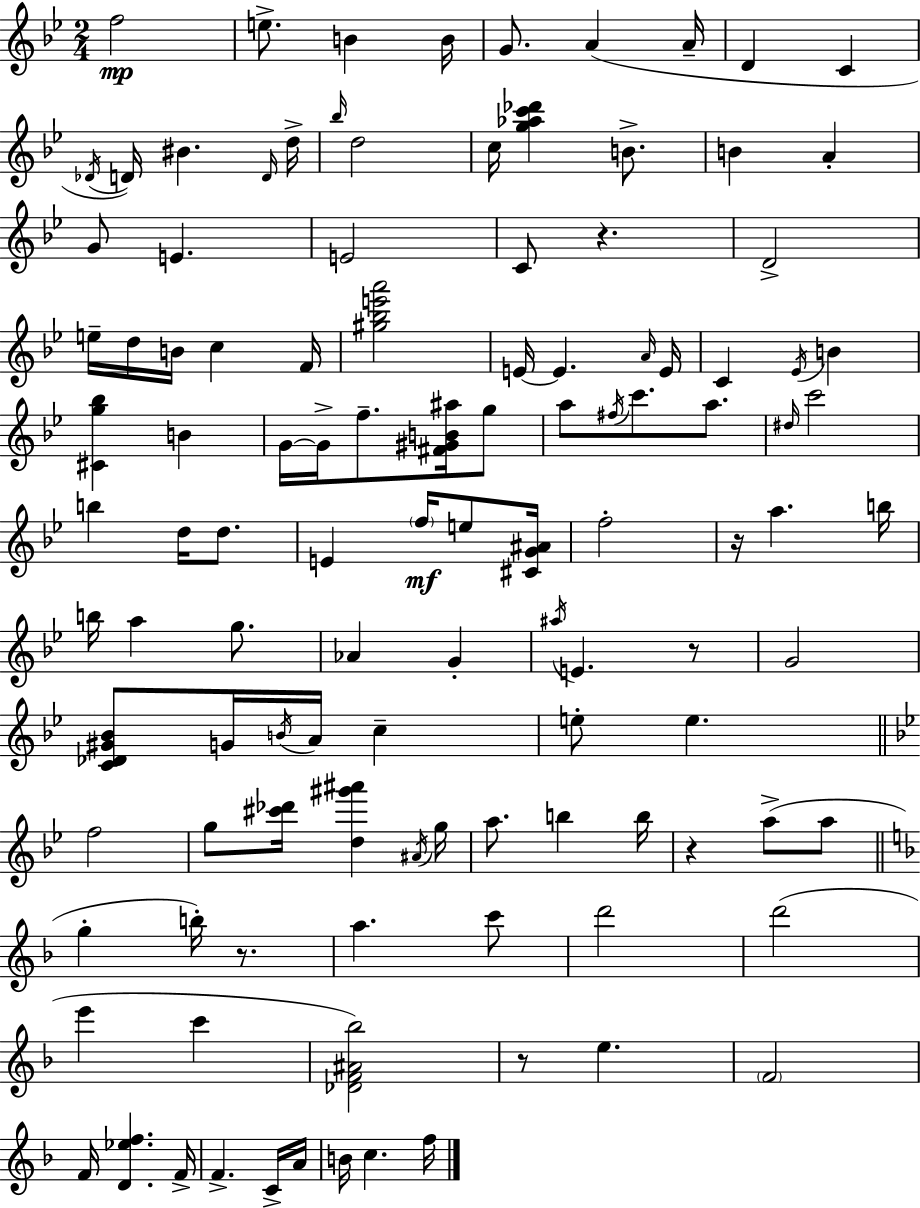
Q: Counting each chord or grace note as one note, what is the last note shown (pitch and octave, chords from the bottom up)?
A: F5